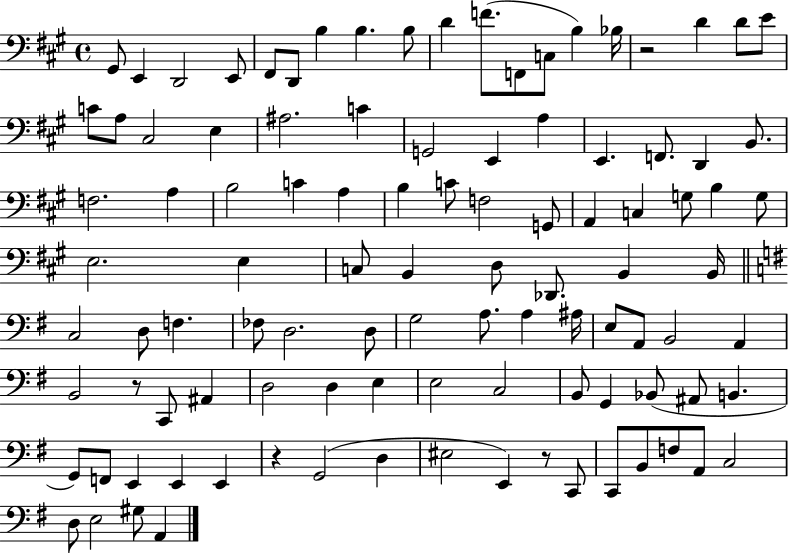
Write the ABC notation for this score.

X:1
T:
M:C
L:1/8
K:A clef=bass
G,, E,,2 D,,4 E,, | F,, D,, B,2 B,3 B, | D2 (=F3/2 =F,, =C, B,2) _B,/2 | z4 D2 D E |
=C A, ^C,4 E,2 | ^A,6 =C2 | =G,,4 E,,2 A,2 | E,,3 =F,,3/2 D,,2 B,,3/2 |
=F,6 A,2 | B,4 =C2 A,2 | B,2 =C =F,4 =G,, | A,,2 =C,2 =G, B,2 =G, |
E,6 E,2 | =C, B,,2 D, _D,,3/2 B,,2 B,,/2 ||
K:Em clef=bass
C,4 D, =F,3 | _F, D,6 D, | G,4 A,3/2 A,2 ^A,/2 | E, A,, B,,4 A,,2 |
B,,4 z C,, ^A,,2 | D,4 D,2 E,2 | E,4 C,4 | B,, G,,2 (_B,, ^A,, =B,,3 |
G,,) =F,, E,,2 E,,2 E,,2 | z2 (G,,4 D,2 | ^E,4 =E,,2) z C,, | C,, B,, =F, A,, C,4 |
D, E,4 ^G, A,,2 |]